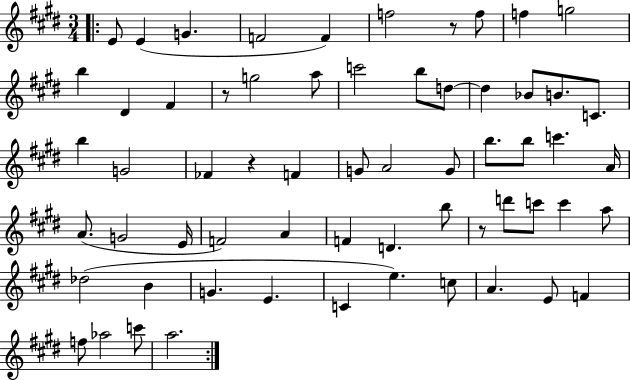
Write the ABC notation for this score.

X:1
T:
M:3/4
L:1/8
K:E
|: E (E2 =G3 | =F4 =F2) | =f4 z =f | =f2 =g4 |
b2 D2 F2 | z =g4 a | =c'4 b =d- | =d2 _B =B3/2 =C3/2 |
b2 =G4 | _F2 z2 =F2 | =G A4 =G | b3/2 b =c'3 A/2 |
(A3/2 =G4 E/2 | =F4) A2 | =F2 =D3 b | z =d' =c' =c'2 a |
(_d4 B2 | =G3 E3 | =C2 e3) =c | A3 E =F2 |
=f _a4 =c' | a6 :|